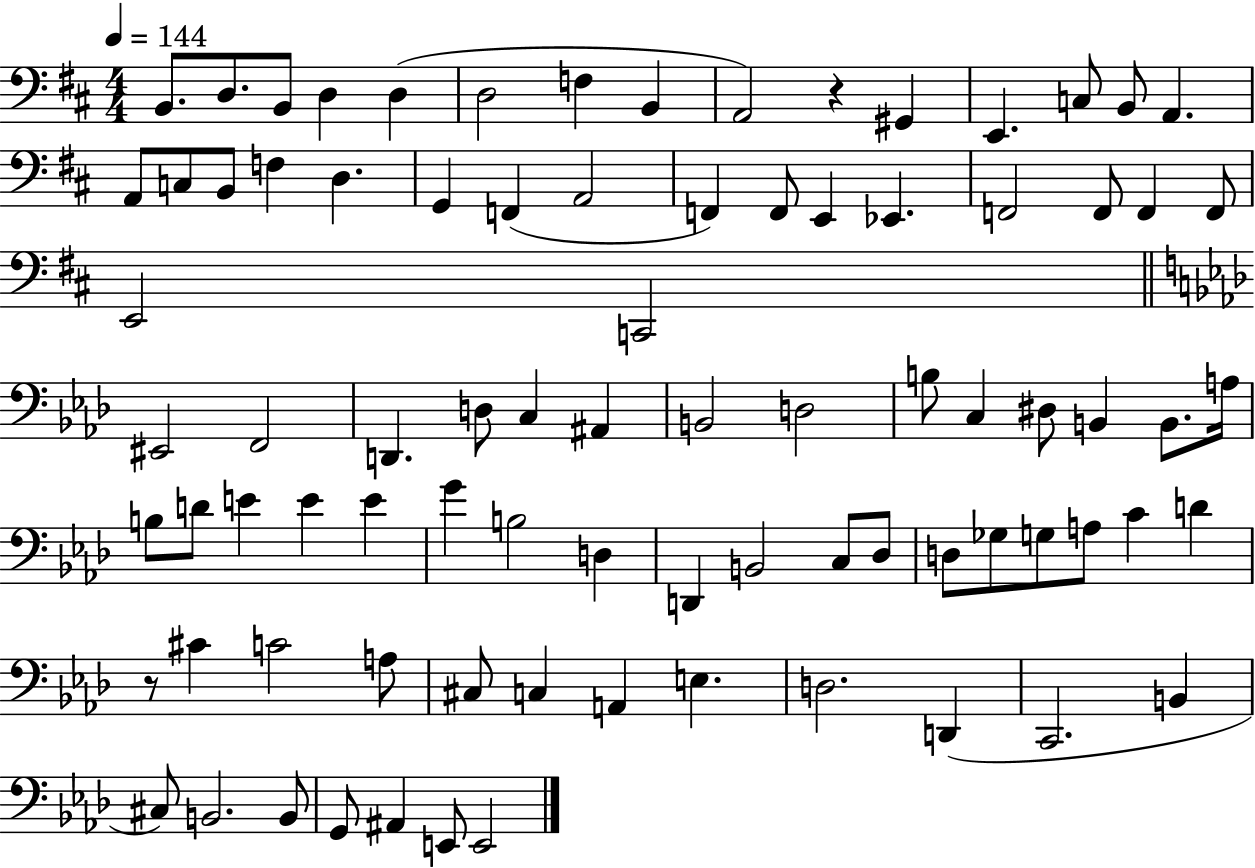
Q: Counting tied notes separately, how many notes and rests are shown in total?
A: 84